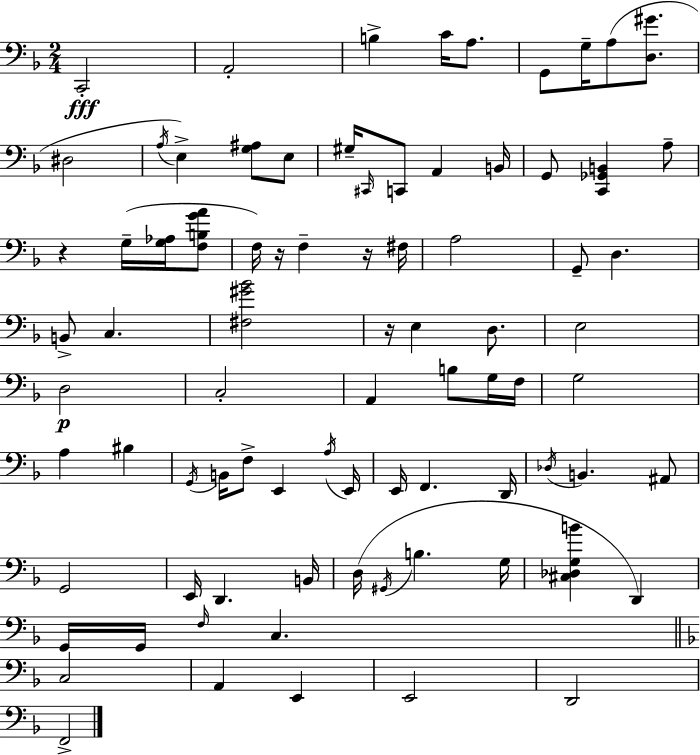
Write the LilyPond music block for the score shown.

{
  \clef bass
  \numericTimeSignature
  \time 2/4
  \key f \major
  c,2-.\fff | a,2-. | b4-> c'16 a8. | g,8 g16-- a8( <d gis'>8. | \break dis2 | \acciaccatura { a16 }) e4-> <g ais>8 e8 | gis16-- \grace { cis,16 } c,8 a,4 b,16 | g,8 <c, ges, b,>4 a8-- | \break r4 g16--( <g aes>16 <f b g' a'>8 | f16) r16 f4-- r16 fis16 | a2 | g,8-- d4. | \break b,8-> c4. | <fis gis' bes'>2 | r16 e4 d8. | e2 | \break d2\p | c2-. | a,4 b8 g16 f16 | g2 | \break a4 bis4 | \acciaccatura { g,16 } b,16 f8-> e,4 \acciaccatura { a16 } e,16 | e,16 f,4. d,16 | \acciaccatura { des16 } b,4. ais,8 | \break g,2 | e,16 d,4. b,16 | d16( \acciaccatura { gis,16 } b4. g16 | <cis des g b'>4 d,4) | \break g,16 g,16 \grace { f16 } c4. | \bar "||" \break \key d \minor c2 | a,4 e,4 | e,2 | d,2 | \break f,2-> | \bar "|."
}